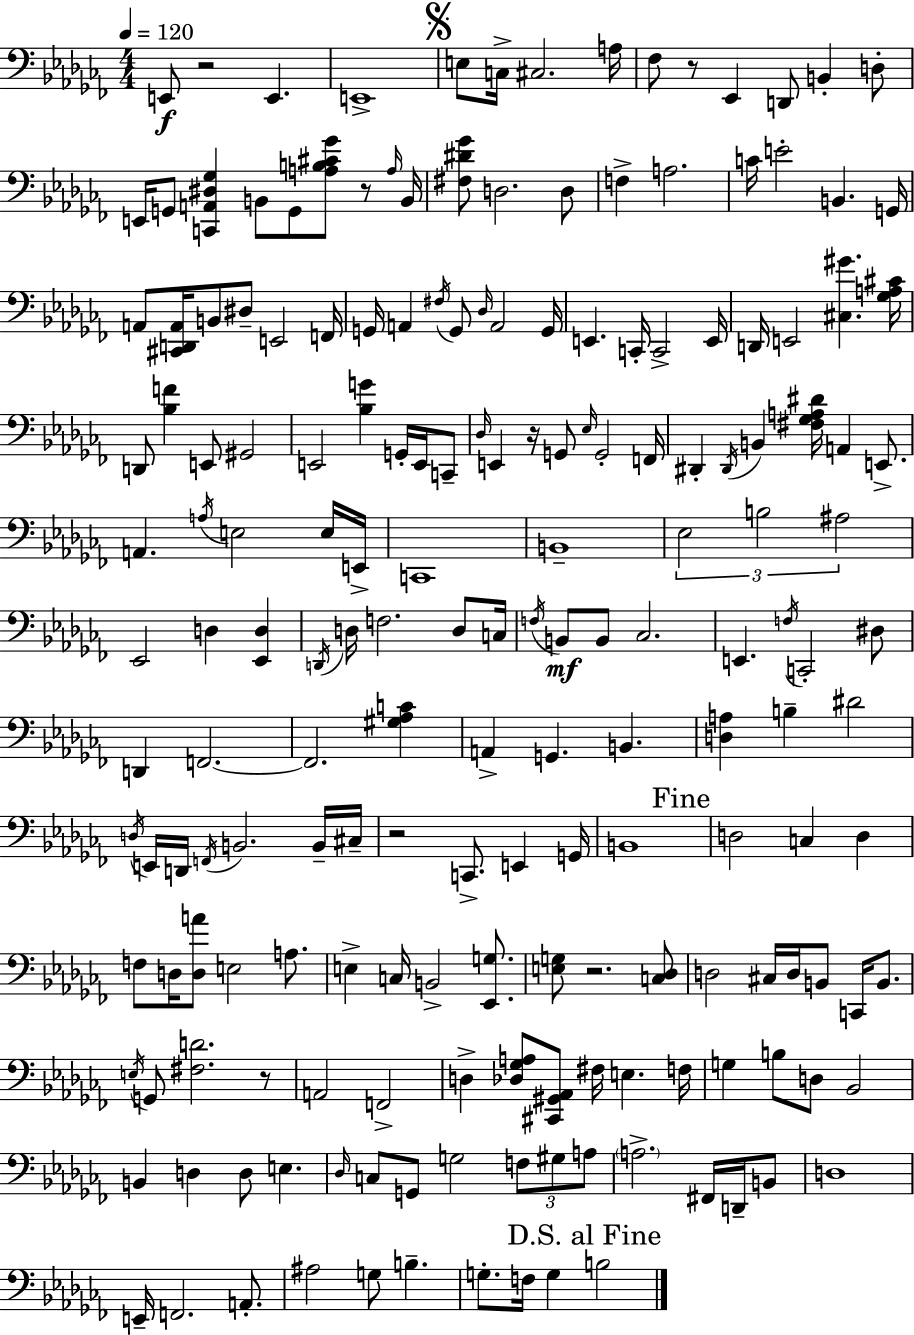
E2/e R/h E2/q. E2/w E3/e C3/s C#3/h. A3/s Fb3/e R/e Eb2/q D2/e B2/q D3/e E2/s G2/e [C2,A2,D#3,Gb3]/q B2/e G2/e [A3,B3,C#4,Gb4]/e R/e {A3/s} B2/s [F#3,D#4,Gb4]/e D3/h. D3/e F3/q A3/h. C4/s E4/h B2/q. G2/s A2/e [C#2,D2,A2]/s B2/e D#3/e E2/h F2/s G2/s A2/q {F#3/s} G2/e {Db3/s} A2/h G2/s E2/q. C2/s C2/h E2/s D2/s E2/h [C#3,G#4]/q. [Gb3,A3,C#4]/s D2/e [Bb3,F4]/q E2/e G#2/h E2/h [Bb3,G4]/q G2/s E2/s C2/e {Db3/s} E2/q R/s G2/e {Eb3/s} G2/h F2/s D#2/q {D#2/s} B2/q [F#3,Gb3,A3,D#4]/s A2/q E2/e. A2/q. {A3/s} E3/h E3/s E2/s C2/w B2/w 3(Eb3/h B3/h A#3/h) Eb2/h D3/q [Eb2,D3]/q {D2/s} D3/s F3/h. D3/e C3/s {F3/s} B2/e B2/e Cb3/h. E2/q. {F3/s} C2/h D#3/e D2/q F2/h. F2/h. [G#3,Ab3,C4]/q A2/q G2/q. B2/q. [D3,A3]/q B3/q D#4/h {D3/s} E2/s D2/s {F2/s} B2/h. B2/s C#3/s R/h C2/e. E2/q G2/s B2/w D3/h C3/q D3/q F3/e D3/s [D3,A4]/e E3/h A3/e. E3/q C3/s B2/h [Eb2,G3]/e. [E3,G3]/e R/h. [C3,Db3]/e D3/h C#3/s D3/s B2/e C2/s B2/e. {E3/s} G2/e [F#3,D4]/h. R/e A2/h F2/h D3/q [Db3,Gb3,A3]/e [C#2,G#2,Ab2]/e F#3/s E3/q. F3/s G3/q B3/e D3/e Bb2/h B2/q D3/q D3/e E3/q. {Db3/s} C3/e G2/e G3/h 3(F3/e G#3/e A3/e) A3/h. F#2/s D2/s B2/e D3/w E2/s F2/h. A2/e. A#3/h G3/e B3/q. G3/e. F3/s G3/q B3/h